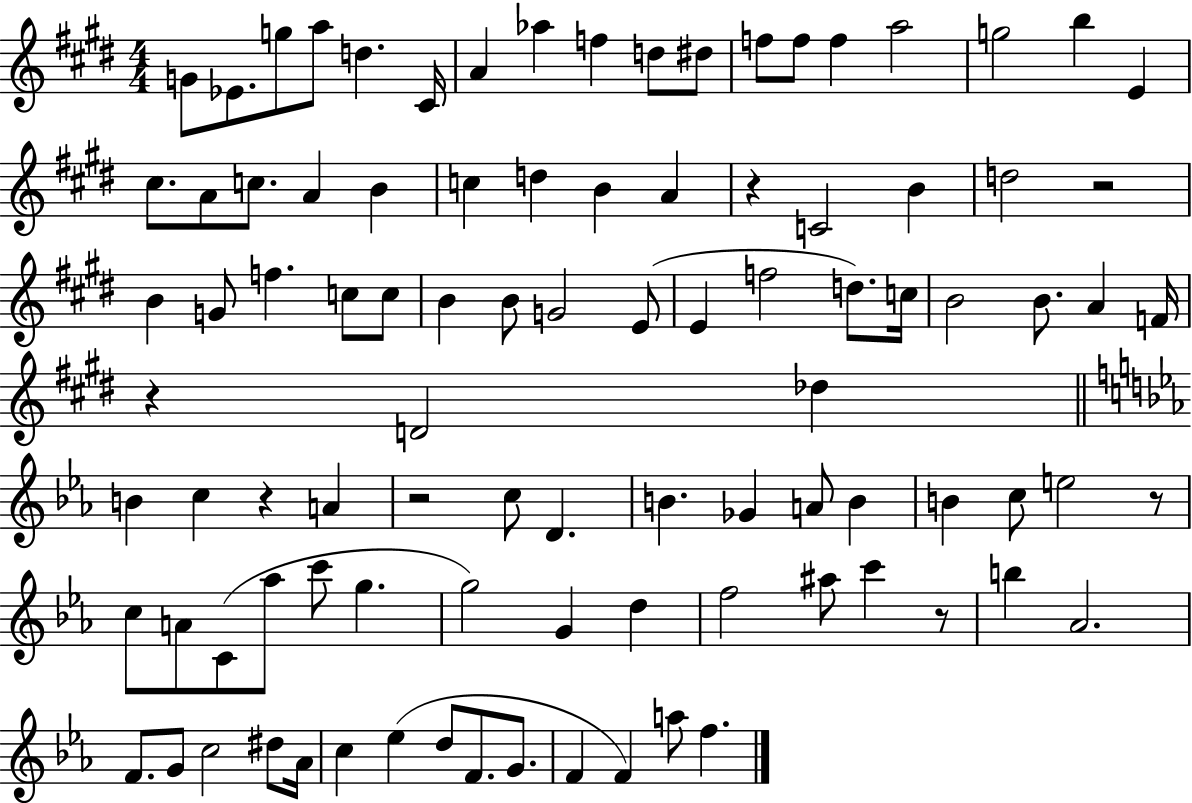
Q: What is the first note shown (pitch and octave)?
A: G4